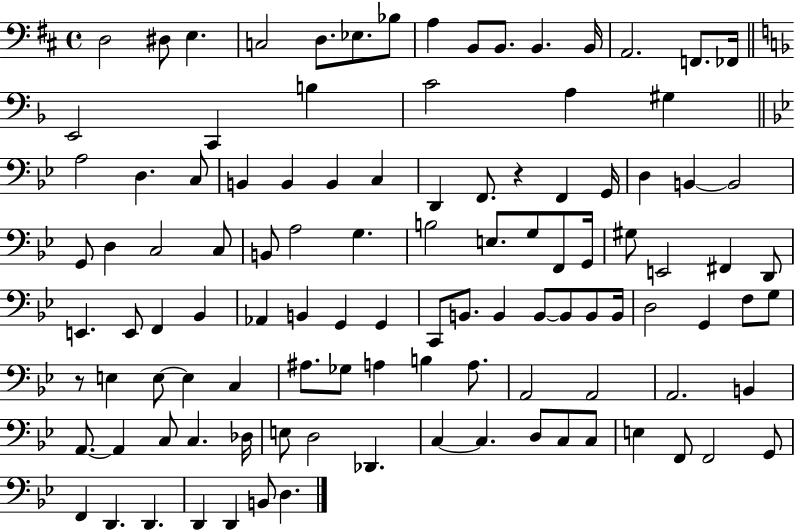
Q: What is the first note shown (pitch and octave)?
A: D3